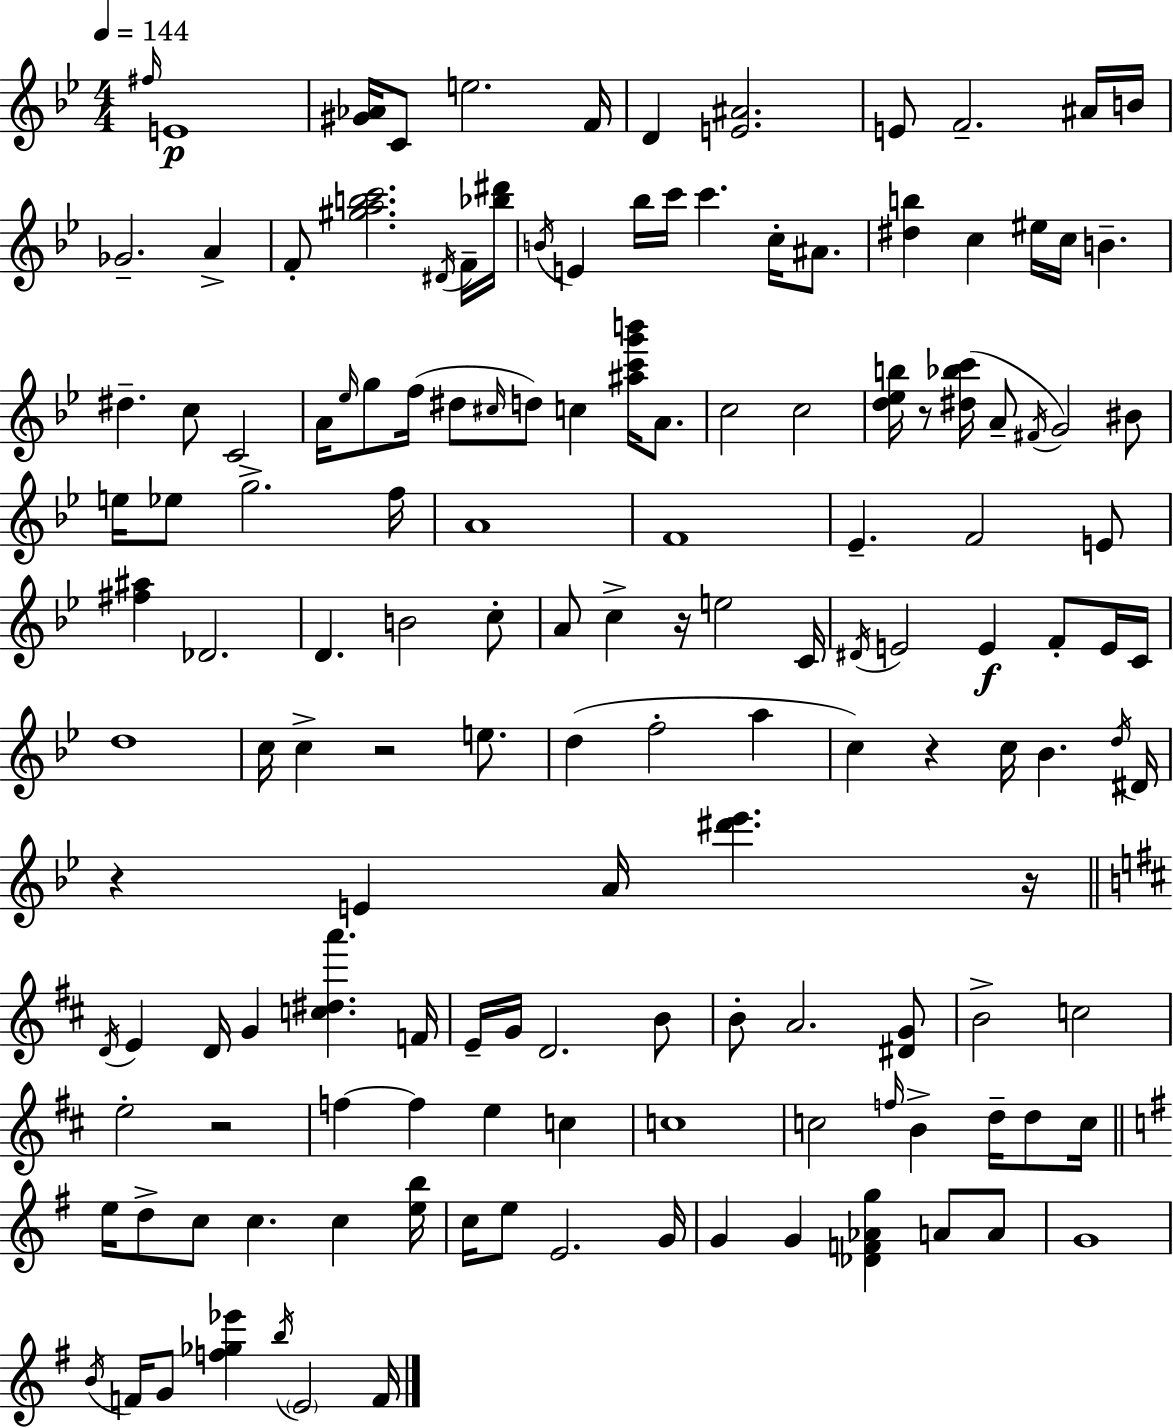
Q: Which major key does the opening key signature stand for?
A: Bb major